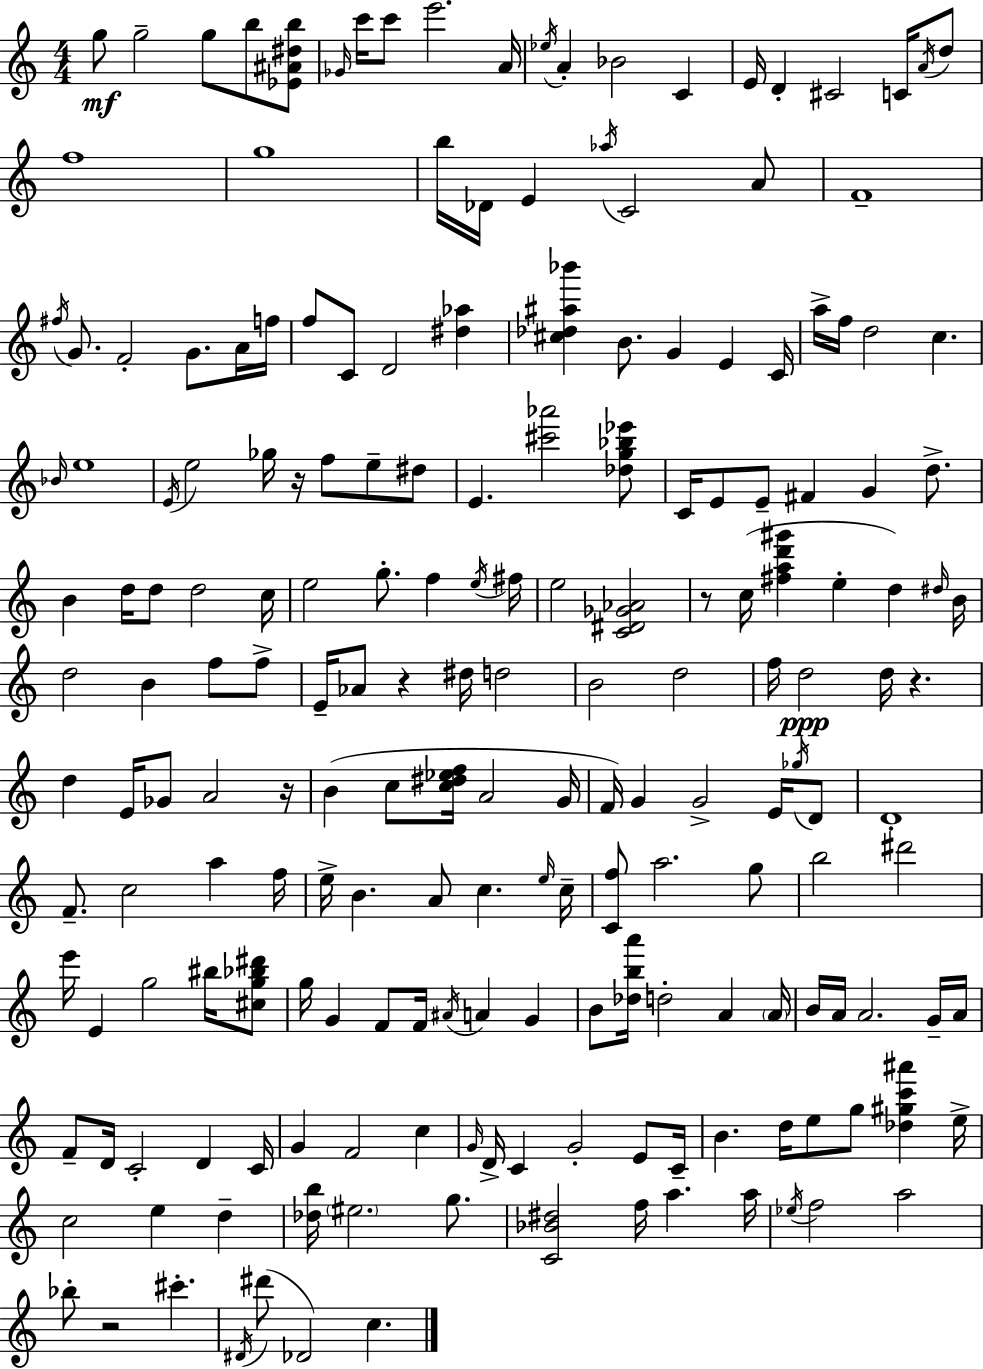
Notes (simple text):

G5/e G5/h G5/e B5/e [Eb4,A#4,D#5,B5]/e {Gb4/s} C6/s C6/e E6/h. A4/s {Eb5/s} A4/q Bb4/h C4/q E4/s D4/q C#4/h C4/s {A4/s} D5/e F5/w G5/w B5/s Db4/s E4/q {Ab5/s} C4/h A4/e F4/w {F#5/s} G4/e. F4/h G4/e. A4/s F5/s F5/e C4/e D4/h [D#5,Ab5]/q [C#5,Db5,A#5,Bb6]/q B4/e. G4/q E4/q C4/s A5/s F5/s D5/h C5/q. {Bb4/s} E5/w {E4/s} E5/h Gb5/s R/s F5/e E5/e D#5/e E4/q. [C#6,Ab6]/h [Db5,G5,Bb5,Eb6]/e C4/s E4/e E4/e F#4/q G4/q D5/e. B4/q D5/s D5/e D5/h C5/s E5/h G5/e. F5/q {E5/s} F#5/s E5/h [C4,D#4,Gb4,Ab4]/h R/e C5/s [F#5,A5,D6,G#6]/q E5/q D5/q {D#5/s} B4/s D5/h B4/q F5/e F5/e E4/s Ab4/e R/q D#5/s D5/h B4/h D5/h F5/s D5/h D5/s R/q. D5/q E4/s Gb4/e A4/h R/s B4/q C5/e [C5,D#5,Eb5,F5]/s A4/h G4/s F4/s G4/q G4/h E4/s {Gb5/s} D4/e D4/w F4/e. C5/h A5/q F5/s E5/s B4/q. A4/e C5/q. {E5/s} C5/s [C4,F5]/e A5/h. G5/e B5/h D#6/h E6/s E4/q G5/h B#5/s [C#5,G5,Bb5,D#6]/e G5/s G4/q F4/e F4/s {A#4/s} A4/q G4/q B4/e [Db5,B5,A6]/s D5/h A4/q A4/s B4/s A4/s A4/h. G4/s A4/s F4/e D4/s C4/h D4/q C4/s G4/q F4/h C5/q {G4/s} D4/s C4/q G4/h E4/e C4/s B4/q. D5/s E5/e G5/e [Db5,G#5,C6,A#6]/q E5/s C5/h E5/q D5/q [Db5,B5]/s E#5/h. G5/e. [C4,Bb4,D#5]/h F5/s A5/q. A5/s {Eb5/s} F5/h A5/h Bb5/e R/h C#6/q. {D#4/s} D#6/e Db4/h C5/q.